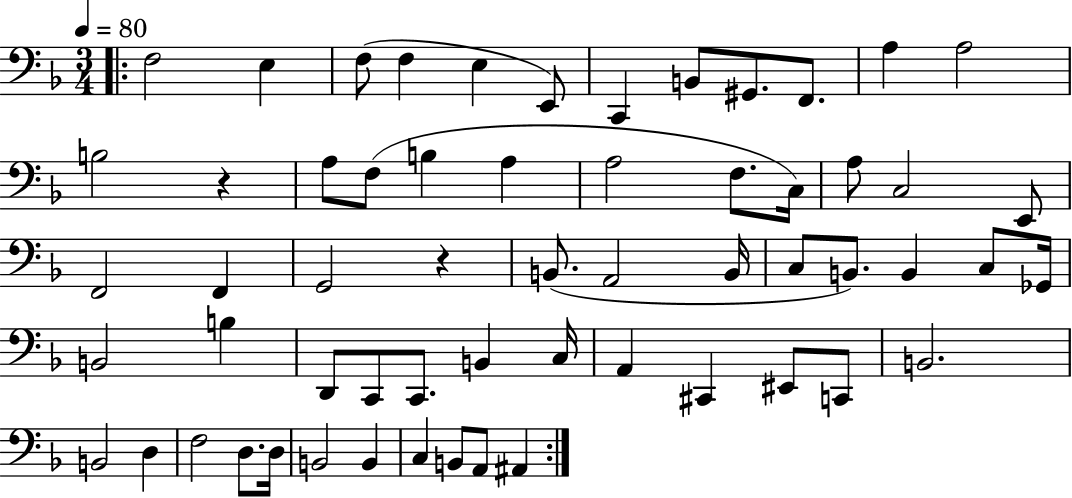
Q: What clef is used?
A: bass